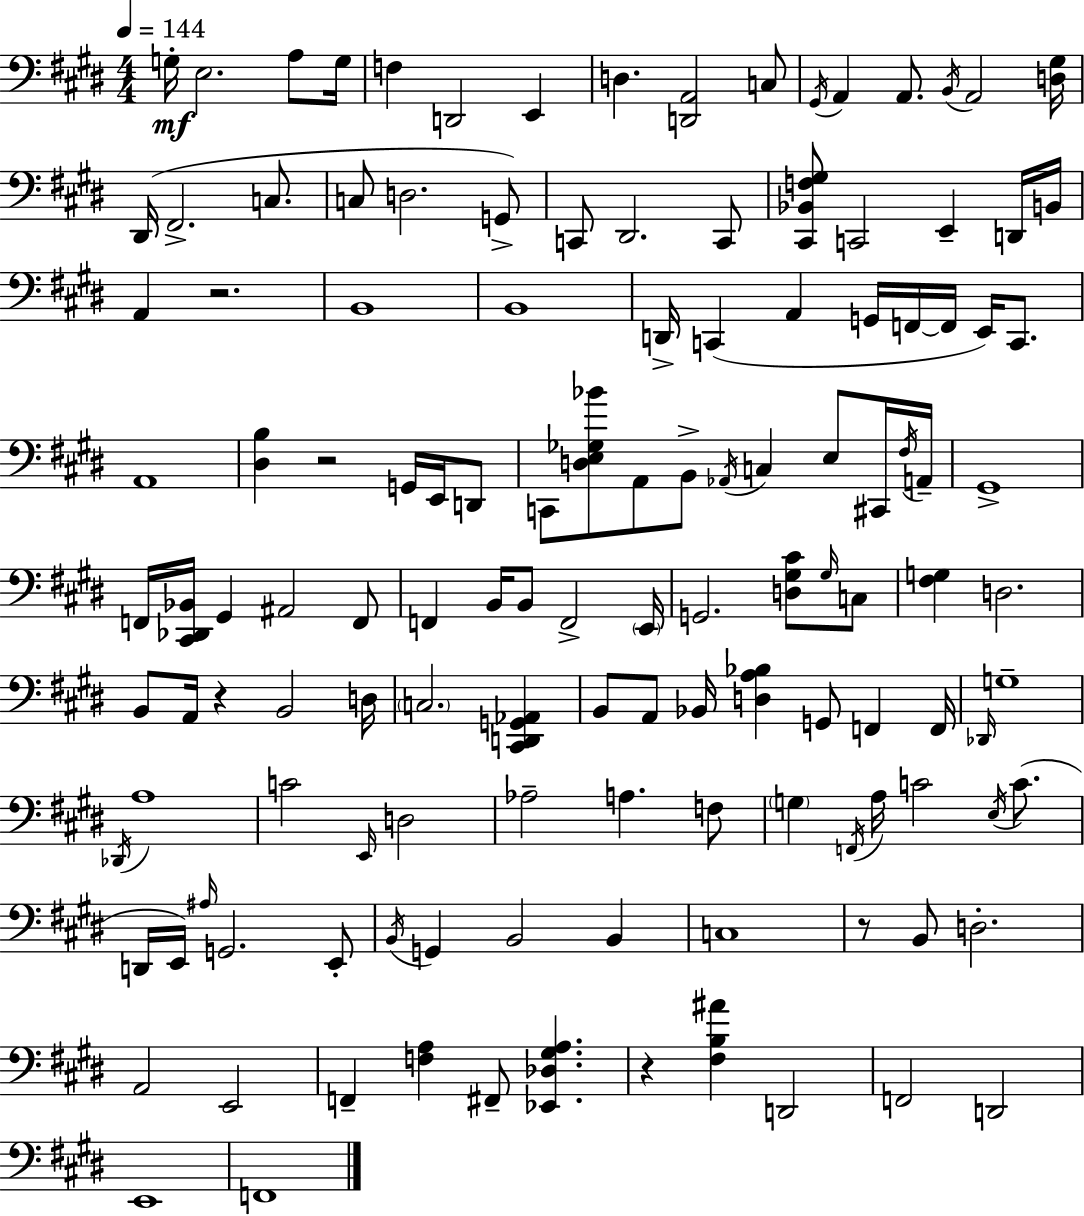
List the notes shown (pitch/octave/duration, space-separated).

G3/s E3/h. A3/e G3/s F3/q D2/h E2/q D3/q. [D2,A2]/h C3/e {G#2/s} A2/q A2/e. {B2/s} A2/h [D3,G#3]/s D#2/s F#2/h. C3/e. C3/e D3/h. G2/e C2/e D#2/h. C2/e [C#2,Bb2,F3,G#3]/e C2/h E2/q D2/s B2/s A2/q R/h. B2/w B2/w D2/s C2/q A2/q G2/s F2/s F2/s E2/s C2/e. A2/w [D#3,B3]/q R/h G2/s E2/s D2/e C2/e [D3,E3,Gb3,Bb4]/e A2/e B2/e {Ab2/s} C3/q E3/e C#2/s {F#3/s} A2/s G#2/w F2/s [C#2,Db2,Bb2]/s G#2/q A#2/h F2/e F2/q B2/s B2/e F2/h E2/s G2/h. [D3,G#3,C#4]/e {G#3/s} C3/e [F#3,G3]/q D3/h. B2/e A2/s R/q B2/h D3/s C3/h. [C#2,D2,G2,Ab2]/q B2/e A2/e Bb2/s [D3,A3,Bb3]/q G2/e F2/q F2/s {Db2/s} G3/w {Db2/s} A3/w C4/h {E2/s} D3/h Ab3/h A3/q. F3/e G3/q {F2/s} A3/s C4/h {E3/s} C4/e. D2/s E2/s {A#3/s} G2/h. E2/e {B2/s} G2/q B2/h B2/q C3/w R/e B2/e D3/h. A2/h E2/h F2/q [F3,A3]/q F#2/e [Eb2,Db3,G#3,A3]/q. R/q [F#3,B3,A#4]/q D2/h F2/h D2/h E2/w F2/w